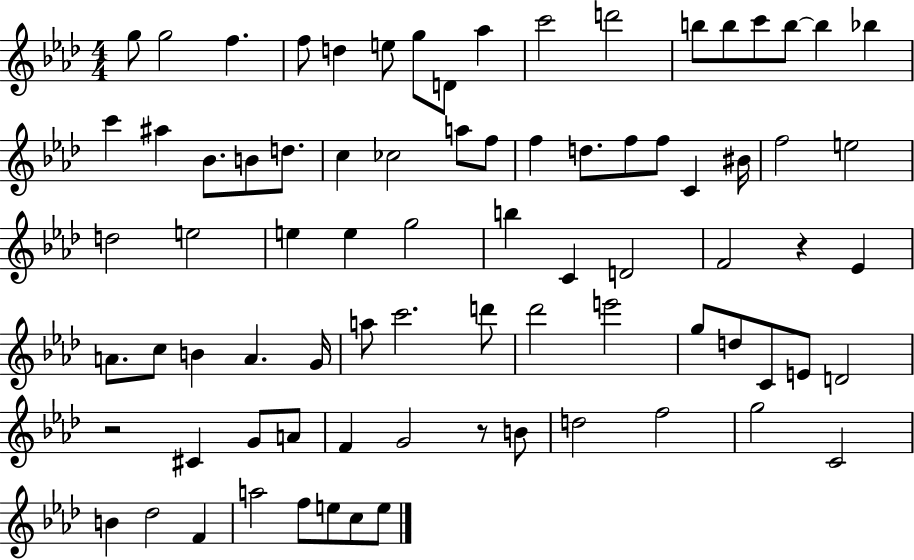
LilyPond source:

{
  \clef treble
  \numericTimeSignature
  \time 4/4
  \key aes \major
  g''8 g''2 f''4. | f''8 d''4 e''8 g''8 d'8 aes''4 | c'''2 d'''2 | b''8 b''8 c'''8 b''8~ b''4 bes''4 | \break c'''4 ais''4 bes'8. b'8 d''8. | c''4 ces''2 a''8 f''8 | f''4 d''8. f''8 f''8 c'4 bis'16 | f''2 e''2 | \break d''2 e''2 | e''4 e''4 g''2 | b''4 c'4 d'2 | f'2 r4 ees'4 | \break a'8. c''8 b'4 a'4. g'16 | a''8 c'''2. d'''8 | des'''2 e'''2 | g''8 d''8 c'8 e'8 d'2 | \break r2 cis'4 g'8 a'8 | f'4 g'2 r8 b'8 | d''2 f''2 | g''2 c'2 | \break b'4 des''2 f'4 | a''2 f''8 e''8 c''8 e''8 | \bar "|."
}